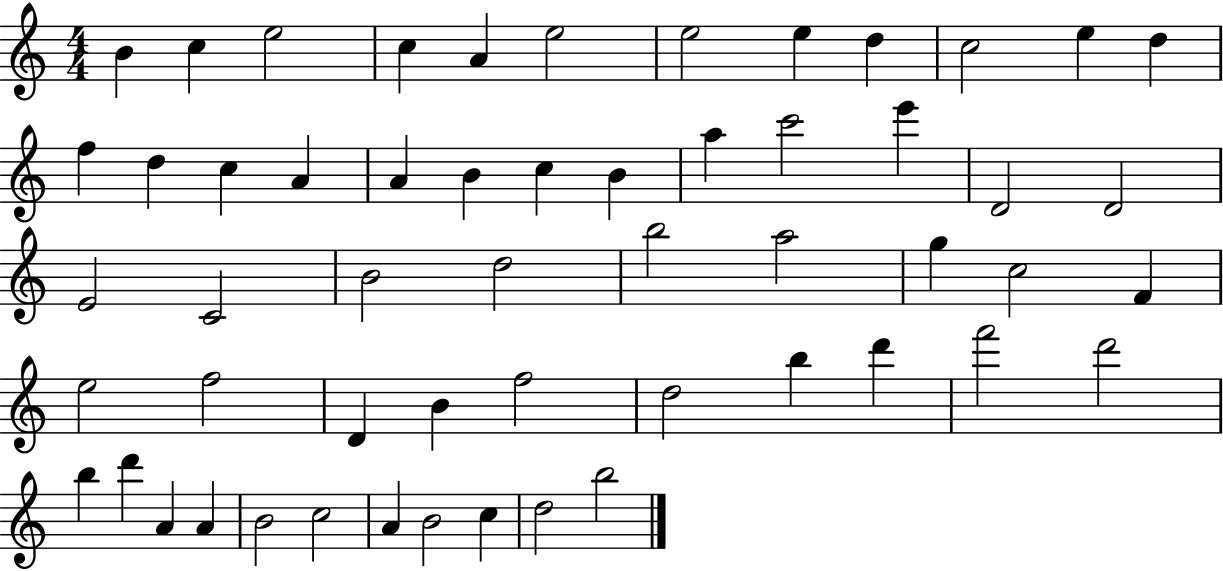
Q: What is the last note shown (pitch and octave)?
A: B5